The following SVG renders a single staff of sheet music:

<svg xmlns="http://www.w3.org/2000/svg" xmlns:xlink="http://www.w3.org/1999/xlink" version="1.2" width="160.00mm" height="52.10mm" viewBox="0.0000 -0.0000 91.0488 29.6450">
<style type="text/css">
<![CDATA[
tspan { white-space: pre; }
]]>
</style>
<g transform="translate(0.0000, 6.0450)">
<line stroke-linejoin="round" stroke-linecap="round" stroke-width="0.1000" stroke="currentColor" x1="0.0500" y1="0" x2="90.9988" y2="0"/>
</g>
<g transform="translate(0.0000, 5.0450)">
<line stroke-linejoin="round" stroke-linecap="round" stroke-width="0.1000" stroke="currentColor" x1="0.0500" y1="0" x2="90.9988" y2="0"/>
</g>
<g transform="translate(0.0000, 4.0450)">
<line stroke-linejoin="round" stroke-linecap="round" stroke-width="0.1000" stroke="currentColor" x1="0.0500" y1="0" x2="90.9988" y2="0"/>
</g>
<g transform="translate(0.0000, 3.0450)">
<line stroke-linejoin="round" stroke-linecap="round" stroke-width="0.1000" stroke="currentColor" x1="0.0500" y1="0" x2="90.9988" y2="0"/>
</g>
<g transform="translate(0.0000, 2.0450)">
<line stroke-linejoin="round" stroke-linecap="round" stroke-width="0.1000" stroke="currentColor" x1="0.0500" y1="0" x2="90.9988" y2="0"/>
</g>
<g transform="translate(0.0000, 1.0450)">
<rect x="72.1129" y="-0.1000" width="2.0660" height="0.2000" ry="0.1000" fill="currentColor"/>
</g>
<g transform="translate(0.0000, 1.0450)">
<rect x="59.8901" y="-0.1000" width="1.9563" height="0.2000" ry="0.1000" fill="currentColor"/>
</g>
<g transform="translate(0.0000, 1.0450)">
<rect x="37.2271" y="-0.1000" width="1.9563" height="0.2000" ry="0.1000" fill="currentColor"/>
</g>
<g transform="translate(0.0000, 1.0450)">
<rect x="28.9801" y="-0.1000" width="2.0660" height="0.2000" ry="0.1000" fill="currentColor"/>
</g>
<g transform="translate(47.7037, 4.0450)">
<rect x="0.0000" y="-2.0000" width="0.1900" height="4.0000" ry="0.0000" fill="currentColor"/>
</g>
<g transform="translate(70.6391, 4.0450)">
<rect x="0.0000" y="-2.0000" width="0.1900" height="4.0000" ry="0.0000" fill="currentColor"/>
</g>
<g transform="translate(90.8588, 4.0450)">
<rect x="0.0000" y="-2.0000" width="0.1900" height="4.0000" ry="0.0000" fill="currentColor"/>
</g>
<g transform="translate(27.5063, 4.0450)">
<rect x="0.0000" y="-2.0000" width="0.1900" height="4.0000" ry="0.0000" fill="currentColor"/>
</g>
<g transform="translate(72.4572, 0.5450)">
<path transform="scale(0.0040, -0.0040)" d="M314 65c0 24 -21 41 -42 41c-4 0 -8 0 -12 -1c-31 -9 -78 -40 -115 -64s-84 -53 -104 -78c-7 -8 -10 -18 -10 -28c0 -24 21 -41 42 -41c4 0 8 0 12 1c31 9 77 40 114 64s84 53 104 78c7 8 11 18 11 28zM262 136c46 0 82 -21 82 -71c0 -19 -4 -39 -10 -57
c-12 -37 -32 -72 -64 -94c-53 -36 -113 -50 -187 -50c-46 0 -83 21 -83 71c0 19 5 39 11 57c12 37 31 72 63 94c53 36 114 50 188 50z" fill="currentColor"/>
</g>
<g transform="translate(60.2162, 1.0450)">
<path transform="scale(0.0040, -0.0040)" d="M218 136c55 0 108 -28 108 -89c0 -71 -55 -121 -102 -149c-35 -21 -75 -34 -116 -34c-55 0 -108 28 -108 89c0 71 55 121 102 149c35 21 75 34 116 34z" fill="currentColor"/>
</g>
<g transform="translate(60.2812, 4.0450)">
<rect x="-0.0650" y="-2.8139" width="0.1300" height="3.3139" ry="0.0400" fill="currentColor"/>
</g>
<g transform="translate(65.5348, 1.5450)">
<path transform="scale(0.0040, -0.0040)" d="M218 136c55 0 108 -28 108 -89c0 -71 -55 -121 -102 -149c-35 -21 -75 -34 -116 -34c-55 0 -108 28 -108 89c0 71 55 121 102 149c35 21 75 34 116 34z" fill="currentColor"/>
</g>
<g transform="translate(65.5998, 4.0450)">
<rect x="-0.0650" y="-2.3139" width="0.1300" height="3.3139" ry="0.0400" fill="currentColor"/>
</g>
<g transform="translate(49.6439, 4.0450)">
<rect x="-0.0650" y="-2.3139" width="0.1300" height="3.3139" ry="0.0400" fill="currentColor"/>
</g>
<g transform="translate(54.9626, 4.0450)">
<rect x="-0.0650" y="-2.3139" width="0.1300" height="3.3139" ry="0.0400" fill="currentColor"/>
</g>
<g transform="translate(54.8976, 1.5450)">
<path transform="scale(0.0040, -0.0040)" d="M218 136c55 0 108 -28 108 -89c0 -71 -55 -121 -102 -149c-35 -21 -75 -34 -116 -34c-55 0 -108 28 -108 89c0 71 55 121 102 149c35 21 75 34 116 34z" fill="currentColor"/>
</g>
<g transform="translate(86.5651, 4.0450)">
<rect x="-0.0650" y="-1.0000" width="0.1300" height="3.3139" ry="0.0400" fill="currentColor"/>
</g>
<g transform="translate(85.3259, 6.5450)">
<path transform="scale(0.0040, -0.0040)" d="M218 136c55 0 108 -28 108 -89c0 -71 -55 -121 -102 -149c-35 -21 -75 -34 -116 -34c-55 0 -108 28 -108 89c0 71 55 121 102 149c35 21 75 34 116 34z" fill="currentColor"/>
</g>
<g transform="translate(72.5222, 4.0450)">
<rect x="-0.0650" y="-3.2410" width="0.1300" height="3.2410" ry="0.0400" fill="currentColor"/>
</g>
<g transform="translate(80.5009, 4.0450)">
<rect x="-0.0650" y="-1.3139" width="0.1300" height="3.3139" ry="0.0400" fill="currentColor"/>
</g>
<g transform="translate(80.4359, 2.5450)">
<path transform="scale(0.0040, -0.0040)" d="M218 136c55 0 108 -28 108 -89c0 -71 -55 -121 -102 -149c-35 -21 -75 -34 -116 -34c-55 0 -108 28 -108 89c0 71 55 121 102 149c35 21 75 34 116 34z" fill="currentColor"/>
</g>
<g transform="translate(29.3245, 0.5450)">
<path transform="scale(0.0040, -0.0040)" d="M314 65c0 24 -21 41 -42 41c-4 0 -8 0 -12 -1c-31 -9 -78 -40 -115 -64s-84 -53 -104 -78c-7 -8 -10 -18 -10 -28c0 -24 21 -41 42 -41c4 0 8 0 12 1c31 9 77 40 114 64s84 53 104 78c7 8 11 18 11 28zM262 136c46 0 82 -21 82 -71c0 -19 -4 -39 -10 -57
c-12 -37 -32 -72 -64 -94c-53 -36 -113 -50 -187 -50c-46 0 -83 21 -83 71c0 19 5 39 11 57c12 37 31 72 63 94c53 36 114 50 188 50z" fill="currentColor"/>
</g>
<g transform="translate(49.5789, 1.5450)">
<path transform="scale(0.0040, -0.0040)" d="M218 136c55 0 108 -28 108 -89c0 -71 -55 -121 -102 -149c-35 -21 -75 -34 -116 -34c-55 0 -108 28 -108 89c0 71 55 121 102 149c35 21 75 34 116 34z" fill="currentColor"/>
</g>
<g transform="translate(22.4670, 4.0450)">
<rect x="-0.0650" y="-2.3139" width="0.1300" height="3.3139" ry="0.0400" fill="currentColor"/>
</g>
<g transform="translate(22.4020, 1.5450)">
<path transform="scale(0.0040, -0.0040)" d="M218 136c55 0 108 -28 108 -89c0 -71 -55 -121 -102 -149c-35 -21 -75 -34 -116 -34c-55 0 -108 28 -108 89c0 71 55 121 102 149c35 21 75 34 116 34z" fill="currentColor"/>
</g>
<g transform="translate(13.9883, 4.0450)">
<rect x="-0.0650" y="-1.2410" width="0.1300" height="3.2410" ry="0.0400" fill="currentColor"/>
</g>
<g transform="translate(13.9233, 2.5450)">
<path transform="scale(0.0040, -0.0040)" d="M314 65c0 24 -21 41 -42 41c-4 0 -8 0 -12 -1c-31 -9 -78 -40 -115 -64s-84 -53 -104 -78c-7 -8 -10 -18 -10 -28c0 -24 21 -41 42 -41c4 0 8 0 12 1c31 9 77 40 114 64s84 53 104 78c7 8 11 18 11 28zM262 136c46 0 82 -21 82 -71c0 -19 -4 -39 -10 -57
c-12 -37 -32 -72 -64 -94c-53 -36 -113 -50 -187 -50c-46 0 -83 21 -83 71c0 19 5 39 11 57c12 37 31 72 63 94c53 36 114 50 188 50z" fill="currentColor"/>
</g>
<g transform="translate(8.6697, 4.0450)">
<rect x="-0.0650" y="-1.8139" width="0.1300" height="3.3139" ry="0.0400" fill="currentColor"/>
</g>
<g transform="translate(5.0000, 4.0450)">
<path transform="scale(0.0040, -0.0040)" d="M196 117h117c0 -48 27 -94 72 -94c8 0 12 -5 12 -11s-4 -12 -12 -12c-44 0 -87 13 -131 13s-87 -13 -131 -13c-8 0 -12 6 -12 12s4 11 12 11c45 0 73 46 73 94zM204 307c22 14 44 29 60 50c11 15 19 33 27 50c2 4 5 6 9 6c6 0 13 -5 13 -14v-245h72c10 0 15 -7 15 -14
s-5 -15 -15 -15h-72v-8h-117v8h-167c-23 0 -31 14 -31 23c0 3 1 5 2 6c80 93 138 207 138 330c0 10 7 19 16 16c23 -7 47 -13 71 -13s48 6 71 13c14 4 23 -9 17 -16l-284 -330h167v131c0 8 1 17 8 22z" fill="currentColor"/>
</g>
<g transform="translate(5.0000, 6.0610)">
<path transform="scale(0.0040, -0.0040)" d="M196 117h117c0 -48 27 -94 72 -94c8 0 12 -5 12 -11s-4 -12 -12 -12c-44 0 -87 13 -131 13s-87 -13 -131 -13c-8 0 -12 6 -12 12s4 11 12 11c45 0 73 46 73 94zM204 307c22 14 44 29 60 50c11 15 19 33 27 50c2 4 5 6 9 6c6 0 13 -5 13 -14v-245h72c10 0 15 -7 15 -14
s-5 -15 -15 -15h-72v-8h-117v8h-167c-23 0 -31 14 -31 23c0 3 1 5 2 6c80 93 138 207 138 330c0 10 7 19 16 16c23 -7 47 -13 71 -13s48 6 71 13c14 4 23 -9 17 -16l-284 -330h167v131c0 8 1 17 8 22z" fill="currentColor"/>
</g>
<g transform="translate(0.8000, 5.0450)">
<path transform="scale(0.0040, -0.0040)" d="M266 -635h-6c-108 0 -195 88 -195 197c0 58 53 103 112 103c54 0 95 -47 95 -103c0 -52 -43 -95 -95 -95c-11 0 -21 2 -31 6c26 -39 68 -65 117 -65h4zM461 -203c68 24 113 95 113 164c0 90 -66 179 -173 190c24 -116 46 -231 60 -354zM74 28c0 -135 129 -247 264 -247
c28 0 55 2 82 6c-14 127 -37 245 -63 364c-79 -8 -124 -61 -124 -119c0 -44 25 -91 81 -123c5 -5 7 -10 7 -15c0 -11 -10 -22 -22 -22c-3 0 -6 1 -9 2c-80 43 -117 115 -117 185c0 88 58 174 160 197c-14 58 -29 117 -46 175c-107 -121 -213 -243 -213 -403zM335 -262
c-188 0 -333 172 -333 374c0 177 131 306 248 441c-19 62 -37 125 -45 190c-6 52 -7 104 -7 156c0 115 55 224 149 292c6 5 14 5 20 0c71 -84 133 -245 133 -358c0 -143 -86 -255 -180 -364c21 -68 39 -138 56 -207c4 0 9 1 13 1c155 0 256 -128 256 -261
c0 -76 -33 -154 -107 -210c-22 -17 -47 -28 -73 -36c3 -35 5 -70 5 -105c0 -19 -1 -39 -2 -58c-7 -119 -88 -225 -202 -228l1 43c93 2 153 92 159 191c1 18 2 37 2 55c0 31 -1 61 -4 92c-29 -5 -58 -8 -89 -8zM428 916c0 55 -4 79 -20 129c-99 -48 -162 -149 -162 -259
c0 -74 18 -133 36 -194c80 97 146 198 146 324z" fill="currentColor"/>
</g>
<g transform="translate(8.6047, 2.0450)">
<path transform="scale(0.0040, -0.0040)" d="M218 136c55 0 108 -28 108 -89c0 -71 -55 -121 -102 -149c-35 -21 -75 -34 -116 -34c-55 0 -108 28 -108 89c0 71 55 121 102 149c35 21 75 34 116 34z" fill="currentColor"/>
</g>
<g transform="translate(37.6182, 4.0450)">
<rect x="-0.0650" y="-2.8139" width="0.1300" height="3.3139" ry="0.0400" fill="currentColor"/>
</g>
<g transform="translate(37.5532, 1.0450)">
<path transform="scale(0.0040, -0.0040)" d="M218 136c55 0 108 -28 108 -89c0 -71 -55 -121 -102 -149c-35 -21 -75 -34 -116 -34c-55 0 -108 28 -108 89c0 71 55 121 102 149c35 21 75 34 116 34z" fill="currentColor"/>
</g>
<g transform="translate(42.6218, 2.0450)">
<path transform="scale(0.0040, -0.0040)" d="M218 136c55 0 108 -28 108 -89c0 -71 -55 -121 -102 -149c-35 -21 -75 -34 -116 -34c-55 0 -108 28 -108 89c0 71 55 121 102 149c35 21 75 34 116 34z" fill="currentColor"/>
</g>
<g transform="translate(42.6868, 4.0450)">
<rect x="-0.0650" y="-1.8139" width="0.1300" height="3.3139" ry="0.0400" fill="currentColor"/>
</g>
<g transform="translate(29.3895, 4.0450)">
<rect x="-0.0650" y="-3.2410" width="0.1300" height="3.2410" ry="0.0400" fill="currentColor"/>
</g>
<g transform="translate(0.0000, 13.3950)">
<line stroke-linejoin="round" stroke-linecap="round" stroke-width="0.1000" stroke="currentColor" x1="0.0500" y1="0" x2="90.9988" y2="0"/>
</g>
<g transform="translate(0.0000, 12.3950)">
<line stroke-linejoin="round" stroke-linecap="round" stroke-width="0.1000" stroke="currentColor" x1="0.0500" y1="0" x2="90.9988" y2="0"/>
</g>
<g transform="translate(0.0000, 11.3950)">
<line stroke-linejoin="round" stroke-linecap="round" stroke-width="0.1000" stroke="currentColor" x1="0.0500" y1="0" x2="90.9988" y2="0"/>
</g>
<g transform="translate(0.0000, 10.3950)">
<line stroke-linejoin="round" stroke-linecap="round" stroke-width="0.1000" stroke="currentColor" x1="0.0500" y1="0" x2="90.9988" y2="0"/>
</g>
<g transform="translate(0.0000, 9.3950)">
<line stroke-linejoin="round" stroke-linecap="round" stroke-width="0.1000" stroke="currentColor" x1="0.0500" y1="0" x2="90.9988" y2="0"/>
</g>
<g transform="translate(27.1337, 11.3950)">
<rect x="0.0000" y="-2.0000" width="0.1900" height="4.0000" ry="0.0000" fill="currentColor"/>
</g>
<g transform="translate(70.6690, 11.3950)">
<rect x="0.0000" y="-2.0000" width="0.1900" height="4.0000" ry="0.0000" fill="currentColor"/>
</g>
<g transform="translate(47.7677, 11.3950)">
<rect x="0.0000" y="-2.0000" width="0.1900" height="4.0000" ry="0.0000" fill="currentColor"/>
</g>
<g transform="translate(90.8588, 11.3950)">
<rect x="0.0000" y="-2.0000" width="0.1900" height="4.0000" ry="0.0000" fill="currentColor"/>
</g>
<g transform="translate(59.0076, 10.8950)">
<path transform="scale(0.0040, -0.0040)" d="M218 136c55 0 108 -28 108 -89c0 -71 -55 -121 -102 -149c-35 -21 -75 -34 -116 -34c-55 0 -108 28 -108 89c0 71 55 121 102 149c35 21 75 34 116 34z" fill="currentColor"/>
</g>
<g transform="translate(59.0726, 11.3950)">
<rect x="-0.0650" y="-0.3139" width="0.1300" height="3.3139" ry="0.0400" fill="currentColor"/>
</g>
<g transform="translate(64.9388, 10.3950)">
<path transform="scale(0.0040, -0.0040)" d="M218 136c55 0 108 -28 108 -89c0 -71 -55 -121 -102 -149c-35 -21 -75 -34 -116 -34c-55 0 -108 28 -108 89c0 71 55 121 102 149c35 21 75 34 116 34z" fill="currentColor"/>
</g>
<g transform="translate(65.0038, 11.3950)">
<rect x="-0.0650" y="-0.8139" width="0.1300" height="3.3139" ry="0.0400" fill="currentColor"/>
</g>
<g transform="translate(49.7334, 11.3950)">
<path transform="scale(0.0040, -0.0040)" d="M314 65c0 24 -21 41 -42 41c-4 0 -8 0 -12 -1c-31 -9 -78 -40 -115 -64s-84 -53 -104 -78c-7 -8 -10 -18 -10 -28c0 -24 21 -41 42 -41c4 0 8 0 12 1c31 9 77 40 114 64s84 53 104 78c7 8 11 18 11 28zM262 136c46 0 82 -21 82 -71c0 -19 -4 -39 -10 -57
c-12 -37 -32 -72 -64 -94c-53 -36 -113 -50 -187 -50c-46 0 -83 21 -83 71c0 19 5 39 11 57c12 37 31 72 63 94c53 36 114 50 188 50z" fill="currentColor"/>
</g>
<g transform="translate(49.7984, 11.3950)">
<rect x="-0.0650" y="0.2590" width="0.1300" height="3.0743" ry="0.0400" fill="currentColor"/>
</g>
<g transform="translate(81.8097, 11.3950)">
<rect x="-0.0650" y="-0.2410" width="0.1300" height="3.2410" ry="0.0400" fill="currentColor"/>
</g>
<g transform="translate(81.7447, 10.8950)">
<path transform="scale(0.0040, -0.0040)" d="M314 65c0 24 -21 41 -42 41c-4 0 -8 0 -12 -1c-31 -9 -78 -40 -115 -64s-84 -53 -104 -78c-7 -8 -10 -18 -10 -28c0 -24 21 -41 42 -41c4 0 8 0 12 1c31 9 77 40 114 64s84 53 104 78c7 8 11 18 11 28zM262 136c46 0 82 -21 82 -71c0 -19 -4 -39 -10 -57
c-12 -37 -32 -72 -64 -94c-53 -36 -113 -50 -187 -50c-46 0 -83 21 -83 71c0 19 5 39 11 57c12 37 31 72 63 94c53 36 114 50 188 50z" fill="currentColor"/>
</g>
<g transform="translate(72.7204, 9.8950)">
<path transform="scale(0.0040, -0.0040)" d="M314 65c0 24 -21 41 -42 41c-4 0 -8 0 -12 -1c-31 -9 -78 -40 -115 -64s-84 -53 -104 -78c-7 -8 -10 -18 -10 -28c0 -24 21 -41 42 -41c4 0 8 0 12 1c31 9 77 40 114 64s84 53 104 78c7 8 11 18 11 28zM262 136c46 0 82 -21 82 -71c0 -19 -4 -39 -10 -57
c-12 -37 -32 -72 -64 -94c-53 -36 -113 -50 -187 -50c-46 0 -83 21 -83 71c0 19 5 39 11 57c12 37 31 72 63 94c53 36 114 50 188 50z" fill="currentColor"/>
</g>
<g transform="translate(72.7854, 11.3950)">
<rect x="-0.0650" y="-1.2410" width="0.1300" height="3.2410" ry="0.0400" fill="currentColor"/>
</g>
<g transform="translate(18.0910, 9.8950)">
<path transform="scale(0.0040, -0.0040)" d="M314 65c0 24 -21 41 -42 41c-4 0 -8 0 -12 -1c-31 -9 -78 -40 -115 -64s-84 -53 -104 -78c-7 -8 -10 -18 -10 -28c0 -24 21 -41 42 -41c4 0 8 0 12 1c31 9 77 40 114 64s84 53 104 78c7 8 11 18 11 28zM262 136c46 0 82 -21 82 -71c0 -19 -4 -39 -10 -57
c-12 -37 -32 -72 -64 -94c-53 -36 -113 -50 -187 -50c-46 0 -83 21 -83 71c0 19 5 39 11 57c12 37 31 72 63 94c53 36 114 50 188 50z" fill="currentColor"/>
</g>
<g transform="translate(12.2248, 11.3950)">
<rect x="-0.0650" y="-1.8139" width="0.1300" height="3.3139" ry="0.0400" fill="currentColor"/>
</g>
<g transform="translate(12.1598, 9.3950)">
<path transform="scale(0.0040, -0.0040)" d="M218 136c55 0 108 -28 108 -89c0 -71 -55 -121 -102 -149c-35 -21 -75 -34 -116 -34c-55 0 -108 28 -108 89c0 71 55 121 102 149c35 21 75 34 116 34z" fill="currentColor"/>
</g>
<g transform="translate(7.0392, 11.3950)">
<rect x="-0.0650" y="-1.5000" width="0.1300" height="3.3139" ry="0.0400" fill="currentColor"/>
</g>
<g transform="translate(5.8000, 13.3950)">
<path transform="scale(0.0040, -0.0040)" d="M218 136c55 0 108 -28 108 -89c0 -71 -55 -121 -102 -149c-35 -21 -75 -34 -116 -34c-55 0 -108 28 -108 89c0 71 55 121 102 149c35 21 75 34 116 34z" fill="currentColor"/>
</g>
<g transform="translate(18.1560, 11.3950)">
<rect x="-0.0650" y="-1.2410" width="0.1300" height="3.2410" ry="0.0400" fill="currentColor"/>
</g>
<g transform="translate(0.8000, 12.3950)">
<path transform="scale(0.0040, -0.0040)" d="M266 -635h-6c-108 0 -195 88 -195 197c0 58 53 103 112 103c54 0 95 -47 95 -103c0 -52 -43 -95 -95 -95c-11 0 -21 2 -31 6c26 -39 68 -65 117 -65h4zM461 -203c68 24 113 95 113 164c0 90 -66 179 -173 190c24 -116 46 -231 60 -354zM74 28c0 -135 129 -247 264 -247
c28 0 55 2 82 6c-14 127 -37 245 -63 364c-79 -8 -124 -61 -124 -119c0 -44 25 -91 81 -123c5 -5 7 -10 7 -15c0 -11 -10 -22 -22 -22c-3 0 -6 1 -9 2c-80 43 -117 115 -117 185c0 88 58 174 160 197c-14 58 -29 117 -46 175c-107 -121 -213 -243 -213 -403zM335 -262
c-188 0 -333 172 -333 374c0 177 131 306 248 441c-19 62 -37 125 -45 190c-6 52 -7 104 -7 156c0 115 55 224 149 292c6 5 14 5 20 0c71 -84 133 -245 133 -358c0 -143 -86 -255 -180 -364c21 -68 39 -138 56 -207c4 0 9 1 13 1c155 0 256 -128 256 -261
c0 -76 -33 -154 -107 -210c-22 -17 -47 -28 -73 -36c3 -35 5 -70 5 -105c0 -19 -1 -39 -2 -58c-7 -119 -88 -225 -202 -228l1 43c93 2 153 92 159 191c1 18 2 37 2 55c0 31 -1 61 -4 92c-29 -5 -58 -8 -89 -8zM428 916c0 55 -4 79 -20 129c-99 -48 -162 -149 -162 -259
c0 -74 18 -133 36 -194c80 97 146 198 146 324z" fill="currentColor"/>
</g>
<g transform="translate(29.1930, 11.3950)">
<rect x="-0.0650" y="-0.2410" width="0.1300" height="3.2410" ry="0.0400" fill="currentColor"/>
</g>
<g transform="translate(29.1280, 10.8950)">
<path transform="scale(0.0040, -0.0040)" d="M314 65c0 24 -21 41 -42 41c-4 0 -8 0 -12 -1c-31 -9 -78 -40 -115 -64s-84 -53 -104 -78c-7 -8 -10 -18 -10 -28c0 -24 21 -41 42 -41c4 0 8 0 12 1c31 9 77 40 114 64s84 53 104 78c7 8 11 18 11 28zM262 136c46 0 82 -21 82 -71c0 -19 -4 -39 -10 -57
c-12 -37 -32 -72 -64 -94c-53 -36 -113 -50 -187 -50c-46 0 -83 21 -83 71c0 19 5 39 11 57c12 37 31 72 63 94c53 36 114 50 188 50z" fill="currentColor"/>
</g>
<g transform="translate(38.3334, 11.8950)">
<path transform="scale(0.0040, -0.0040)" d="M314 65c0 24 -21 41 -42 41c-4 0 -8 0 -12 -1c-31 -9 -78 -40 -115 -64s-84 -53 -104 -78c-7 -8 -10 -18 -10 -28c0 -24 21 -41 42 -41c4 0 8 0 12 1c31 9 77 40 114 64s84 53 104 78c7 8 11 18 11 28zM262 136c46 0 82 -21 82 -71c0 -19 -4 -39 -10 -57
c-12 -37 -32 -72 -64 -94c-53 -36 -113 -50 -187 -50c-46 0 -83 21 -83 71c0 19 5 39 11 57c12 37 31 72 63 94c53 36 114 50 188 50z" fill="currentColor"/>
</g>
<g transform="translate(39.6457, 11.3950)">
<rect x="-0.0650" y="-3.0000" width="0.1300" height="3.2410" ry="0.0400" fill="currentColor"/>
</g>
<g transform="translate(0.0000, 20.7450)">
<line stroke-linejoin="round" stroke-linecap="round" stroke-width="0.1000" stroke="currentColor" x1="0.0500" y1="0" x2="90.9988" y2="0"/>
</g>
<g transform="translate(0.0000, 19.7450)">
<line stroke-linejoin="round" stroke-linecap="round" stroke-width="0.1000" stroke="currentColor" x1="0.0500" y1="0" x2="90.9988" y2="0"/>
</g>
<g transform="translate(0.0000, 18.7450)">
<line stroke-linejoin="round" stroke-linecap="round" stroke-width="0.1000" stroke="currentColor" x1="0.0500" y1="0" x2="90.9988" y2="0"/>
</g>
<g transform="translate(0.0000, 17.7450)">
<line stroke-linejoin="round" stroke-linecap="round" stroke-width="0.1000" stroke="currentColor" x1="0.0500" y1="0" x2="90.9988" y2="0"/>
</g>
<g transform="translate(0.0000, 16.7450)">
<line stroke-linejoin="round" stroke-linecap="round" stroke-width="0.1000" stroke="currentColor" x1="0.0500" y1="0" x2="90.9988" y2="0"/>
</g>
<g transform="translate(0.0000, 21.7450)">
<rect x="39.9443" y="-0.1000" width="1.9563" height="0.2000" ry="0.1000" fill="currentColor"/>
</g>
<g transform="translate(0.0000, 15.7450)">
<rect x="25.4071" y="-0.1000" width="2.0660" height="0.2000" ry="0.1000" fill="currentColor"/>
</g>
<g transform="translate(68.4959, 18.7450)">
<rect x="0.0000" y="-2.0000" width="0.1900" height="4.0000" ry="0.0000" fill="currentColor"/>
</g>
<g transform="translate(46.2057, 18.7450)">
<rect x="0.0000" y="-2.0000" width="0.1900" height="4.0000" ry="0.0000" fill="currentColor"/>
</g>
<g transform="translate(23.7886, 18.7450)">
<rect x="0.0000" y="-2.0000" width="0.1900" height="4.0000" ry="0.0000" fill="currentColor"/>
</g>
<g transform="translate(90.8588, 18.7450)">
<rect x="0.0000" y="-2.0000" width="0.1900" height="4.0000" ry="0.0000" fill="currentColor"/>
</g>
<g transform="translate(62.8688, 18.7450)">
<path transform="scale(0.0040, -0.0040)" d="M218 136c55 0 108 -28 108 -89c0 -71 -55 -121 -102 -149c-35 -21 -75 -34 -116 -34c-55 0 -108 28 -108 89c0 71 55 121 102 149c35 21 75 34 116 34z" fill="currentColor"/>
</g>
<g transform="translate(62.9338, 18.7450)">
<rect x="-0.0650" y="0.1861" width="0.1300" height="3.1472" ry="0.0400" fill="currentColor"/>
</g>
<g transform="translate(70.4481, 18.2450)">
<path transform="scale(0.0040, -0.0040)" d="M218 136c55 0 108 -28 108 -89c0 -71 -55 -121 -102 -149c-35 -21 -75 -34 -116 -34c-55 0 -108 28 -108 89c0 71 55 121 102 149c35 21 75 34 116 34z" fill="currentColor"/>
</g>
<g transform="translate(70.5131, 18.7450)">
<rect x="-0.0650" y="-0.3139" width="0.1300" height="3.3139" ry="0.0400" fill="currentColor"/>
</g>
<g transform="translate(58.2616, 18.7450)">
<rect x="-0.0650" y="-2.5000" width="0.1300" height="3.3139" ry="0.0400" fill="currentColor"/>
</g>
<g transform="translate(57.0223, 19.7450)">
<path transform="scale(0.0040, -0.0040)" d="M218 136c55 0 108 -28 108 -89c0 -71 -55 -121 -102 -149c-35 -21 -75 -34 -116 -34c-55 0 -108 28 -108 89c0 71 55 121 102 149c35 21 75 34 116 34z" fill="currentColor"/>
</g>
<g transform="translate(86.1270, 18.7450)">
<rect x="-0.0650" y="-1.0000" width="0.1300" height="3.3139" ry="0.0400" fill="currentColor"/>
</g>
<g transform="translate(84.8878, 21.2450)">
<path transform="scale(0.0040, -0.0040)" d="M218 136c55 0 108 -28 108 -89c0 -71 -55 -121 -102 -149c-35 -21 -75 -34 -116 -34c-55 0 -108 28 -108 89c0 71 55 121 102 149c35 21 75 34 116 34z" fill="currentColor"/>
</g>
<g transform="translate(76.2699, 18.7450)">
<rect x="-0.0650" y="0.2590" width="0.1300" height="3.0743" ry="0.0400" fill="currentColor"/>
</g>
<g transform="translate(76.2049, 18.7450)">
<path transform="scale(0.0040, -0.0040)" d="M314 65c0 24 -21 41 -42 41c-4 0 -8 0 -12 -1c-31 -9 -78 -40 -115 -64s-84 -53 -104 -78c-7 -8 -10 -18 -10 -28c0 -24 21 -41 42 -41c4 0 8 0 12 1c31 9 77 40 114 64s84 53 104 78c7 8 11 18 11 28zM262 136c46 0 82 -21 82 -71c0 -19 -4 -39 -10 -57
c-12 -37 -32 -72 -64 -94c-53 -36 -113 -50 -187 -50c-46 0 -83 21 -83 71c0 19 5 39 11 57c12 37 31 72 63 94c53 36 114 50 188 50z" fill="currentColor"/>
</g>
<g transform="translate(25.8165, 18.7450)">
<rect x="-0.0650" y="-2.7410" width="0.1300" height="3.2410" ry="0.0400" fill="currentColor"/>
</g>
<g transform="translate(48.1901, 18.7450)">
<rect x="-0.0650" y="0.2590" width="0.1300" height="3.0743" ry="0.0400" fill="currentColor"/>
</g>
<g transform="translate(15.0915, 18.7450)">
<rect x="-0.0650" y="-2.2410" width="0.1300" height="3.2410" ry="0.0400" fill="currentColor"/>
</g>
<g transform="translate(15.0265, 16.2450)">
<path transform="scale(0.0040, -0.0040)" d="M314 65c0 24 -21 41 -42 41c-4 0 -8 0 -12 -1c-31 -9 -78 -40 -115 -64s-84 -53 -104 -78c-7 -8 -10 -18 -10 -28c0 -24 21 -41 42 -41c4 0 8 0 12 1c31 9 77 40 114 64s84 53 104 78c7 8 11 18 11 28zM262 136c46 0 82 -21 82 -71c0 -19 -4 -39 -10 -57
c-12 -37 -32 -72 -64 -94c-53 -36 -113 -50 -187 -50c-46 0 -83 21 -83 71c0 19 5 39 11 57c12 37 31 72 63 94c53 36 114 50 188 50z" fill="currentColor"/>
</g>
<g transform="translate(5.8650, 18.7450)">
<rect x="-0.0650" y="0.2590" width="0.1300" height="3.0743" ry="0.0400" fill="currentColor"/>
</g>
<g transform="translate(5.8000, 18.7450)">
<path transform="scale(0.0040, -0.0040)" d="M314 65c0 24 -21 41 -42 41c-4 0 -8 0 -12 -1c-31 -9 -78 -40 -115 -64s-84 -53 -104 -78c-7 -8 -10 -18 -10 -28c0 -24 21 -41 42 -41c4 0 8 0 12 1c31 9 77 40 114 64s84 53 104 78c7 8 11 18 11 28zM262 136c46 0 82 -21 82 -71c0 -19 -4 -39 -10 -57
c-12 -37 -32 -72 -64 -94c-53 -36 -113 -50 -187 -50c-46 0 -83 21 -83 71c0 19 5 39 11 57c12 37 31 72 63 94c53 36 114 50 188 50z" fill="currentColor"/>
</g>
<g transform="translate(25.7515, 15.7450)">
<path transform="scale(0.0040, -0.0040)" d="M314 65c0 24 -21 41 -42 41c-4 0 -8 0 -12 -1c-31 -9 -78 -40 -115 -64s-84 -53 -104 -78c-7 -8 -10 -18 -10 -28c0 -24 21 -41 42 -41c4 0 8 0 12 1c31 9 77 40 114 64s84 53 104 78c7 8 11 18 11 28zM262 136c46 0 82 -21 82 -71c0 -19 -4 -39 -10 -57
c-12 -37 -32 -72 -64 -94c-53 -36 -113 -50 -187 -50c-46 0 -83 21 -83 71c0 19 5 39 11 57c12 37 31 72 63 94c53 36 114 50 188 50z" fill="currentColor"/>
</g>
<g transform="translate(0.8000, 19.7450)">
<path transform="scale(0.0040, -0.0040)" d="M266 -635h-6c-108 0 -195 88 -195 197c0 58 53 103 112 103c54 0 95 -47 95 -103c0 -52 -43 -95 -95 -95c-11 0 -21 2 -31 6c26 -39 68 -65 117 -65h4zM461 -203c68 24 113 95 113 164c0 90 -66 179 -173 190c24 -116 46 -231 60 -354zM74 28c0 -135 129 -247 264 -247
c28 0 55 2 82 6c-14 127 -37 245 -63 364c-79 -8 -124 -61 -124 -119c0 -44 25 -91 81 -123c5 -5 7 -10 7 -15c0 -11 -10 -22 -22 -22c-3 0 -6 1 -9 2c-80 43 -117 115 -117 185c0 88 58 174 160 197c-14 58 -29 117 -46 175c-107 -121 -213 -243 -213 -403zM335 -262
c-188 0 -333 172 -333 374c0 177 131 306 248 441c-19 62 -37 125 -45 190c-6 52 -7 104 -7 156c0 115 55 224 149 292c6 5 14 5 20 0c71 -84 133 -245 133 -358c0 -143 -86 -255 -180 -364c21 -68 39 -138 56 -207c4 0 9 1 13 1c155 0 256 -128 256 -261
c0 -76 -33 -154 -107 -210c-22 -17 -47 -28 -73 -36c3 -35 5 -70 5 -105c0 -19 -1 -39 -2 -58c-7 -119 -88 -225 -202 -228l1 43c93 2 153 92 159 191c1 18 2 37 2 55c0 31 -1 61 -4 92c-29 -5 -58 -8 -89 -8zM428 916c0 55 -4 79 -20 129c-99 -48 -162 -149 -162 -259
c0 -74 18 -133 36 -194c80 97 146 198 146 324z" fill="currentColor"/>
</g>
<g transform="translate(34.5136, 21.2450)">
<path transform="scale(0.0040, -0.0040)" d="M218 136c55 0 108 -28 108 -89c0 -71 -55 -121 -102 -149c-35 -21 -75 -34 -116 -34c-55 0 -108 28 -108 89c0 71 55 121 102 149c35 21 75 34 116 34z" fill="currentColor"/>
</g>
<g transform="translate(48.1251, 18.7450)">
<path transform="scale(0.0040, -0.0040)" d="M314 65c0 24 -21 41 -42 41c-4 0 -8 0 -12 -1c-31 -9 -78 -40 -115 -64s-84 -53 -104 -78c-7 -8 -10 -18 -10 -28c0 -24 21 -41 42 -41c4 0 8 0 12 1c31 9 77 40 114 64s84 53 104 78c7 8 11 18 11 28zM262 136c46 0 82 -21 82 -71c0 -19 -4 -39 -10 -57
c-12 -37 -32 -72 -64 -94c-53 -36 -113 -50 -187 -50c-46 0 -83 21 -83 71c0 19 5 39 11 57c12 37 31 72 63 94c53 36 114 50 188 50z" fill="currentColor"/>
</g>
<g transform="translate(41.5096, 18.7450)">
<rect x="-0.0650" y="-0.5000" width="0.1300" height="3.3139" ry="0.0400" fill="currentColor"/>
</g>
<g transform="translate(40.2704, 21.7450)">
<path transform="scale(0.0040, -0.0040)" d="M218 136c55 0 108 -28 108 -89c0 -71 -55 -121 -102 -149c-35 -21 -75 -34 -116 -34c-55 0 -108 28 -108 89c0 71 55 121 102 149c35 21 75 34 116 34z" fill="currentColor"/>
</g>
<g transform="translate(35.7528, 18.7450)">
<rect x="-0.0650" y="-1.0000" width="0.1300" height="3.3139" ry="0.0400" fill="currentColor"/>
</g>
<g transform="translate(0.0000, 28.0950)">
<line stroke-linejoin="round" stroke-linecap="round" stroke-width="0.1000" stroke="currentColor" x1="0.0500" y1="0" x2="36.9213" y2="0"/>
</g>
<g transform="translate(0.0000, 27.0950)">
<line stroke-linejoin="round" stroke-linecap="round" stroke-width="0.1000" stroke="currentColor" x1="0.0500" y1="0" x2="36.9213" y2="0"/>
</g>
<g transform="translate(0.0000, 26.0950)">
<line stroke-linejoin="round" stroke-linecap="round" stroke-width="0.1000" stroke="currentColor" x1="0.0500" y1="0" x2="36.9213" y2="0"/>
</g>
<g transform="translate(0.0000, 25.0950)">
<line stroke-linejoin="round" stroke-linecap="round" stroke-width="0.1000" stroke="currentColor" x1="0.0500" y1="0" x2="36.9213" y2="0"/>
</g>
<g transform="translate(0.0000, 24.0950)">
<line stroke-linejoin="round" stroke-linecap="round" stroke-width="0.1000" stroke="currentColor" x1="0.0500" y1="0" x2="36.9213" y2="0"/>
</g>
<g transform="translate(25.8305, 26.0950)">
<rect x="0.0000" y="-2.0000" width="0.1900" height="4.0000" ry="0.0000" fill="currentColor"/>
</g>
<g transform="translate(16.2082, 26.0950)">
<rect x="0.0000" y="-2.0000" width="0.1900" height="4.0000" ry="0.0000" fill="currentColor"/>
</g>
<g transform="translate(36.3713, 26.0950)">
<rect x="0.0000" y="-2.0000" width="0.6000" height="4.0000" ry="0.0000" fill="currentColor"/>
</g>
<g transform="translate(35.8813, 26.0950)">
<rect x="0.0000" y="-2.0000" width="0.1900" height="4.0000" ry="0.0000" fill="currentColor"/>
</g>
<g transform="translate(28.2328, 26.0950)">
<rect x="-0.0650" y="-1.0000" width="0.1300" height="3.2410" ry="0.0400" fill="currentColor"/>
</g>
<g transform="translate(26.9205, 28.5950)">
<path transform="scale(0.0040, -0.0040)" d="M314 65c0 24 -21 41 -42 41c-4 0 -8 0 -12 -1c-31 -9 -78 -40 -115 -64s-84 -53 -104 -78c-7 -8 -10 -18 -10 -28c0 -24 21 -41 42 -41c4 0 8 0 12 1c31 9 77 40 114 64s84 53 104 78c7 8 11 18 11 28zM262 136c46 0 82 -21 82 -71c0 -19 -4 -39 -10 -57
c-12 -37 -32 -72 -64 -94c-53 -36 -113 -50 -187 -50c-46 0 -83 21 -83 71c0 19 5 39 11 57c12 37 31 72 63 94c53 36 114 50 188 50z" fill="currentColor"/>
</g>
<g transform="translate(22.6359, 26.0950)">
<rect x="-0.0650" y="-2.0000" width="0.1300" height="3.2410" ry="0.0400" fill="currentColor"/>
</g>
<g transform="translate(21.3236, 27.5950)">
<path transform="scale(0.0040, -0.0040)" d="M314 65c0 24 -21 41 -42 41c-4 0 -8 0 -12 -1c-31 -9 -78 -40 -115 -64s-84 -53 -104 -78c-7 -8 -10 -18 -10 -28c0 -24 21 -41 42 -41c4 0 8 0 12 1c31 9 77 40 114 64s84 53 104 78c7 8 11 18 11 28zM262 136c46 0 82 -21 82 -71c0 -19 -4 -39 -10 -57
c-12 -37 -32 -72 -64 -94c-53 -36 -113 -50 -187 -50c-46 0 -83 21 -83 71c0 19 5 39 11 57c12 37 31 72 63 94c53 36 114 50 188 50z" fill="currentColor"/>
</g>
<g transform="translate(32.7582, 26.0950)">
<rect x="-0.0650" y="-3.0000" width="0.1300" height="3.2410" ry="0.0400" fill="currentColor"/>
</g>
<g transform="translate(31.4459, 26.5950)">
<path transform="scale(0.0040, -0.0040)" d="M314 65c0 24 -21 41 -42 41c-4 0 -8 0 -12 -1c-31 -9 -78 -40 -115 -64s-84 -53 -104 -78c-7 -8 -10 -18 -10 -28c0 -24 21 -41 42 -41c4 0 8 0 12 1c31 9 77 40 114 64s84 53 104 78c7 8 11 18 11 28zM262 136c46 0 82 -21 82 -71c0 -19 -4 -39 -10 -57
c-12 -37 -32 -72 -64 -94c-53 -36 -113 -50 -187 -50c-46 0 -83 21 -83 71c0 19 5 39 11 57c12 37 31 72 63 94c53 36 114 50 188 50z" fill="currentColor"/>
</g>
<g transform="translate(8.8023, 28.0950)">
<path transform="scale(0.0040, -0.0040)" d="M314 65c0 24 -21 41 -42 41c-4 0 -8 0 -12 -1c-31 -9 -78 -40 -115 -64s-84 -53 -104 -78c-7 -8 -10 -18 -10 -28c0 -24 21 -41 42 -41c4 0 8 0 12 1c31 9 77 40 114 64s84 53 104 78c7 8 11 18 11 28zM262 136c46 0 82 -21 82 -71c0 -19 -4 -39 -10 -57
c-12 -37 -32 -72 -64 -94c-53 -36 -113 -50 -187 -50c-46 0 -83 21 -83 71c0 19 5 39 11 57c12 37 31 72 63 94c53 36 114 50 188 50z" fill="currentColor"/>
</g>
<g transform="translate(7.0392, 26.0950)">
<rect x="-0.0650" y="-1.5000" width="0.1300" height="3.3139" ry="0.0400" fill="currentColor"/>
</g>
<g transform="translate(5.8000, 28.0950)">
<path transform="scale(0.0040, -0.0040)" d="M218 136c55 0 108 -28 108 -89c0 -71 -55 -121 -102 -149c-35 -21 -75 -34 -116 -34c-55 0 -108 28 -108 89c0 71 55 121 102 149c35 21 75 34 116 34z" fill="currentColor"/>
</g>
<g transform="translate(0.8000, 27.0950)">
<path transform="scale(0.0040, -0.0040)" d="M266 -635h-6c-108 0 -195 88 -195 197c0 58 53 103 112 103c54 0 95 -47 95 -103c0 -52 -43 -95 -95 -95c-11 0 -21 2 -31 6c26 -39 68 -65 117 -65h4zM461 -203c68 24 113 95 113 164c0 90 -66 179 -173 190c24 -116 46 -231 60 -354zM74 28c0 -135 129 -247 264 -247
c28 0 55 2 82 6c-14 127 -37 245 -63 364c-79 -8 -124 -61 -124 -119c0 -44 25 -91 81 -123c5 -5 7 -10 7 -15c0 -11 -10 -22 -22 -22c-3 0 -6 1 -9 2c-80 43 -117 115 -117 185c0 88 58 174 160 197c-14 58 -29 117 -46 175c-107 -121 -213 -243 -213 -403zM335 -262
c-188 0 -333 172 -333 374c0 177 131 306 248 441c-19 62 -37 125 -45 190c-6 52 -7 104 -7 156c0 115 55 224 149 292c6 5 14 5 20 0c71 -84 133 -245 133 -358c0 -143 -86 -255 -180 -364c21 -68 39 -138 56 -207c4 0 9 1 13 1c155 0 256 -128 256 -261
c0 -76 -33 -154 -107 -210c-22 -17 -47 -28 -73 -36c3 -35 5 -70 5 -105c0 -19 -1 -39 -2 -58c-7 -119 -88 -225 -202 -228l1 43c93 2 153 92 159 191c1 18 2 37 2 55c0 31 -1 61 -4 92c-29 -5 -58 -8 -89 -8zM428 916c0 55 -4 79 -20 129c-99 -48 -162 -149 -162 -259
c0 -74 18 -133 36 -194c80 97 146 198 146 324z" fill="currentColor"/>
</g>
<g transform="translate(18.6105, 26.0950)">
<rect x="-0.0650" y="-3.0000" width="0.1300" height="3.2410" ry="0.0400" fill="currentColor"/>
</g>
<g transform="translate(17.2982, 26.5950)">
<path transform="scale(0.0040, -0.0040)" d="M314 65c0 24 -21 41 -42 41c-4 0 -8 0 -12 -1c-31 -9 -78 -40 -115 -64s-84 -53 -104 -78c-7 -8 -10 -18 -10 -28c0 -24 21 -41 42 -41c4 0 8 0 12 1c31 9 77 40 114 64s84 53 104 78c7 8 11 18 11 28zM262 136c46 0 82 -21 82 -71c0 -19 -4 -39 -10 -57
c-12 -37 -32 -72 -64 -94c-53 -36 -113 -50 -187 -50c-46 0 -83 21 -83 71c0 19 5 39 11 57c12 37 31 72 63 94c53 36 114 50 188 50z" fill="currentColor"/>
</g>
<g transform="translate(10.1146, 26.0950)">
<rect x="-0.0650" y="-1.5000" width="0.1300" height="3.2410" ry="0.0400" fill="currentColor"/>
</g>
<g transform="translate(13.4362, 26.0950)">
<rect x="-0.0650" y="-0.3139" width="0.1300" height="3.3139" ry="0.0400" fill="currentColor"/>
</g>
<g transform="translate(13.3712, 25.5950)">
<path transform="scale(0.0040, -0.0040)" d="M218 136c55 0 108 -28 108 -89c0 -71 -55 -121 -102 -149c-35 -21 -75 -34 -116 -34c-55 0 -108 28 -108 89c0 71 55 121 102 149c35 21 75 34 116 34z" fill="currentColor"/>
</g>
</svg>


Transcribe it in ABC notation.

X:1
T:
M:4/4
L:1/8
K:C
f2 e4 g2 | b4 a2 f2 | g2 g2 a2 g2 | b4 e2 D2 |
E2 f2 e4 | c4 A4 | B4 c2 d2 | e4 c4 |
B4 g4 | a4 D2 C2 | B4 G2 B2 | c2 B4 D2 |
E2 E4 c2 | A4 F4 | D4 A4 |]